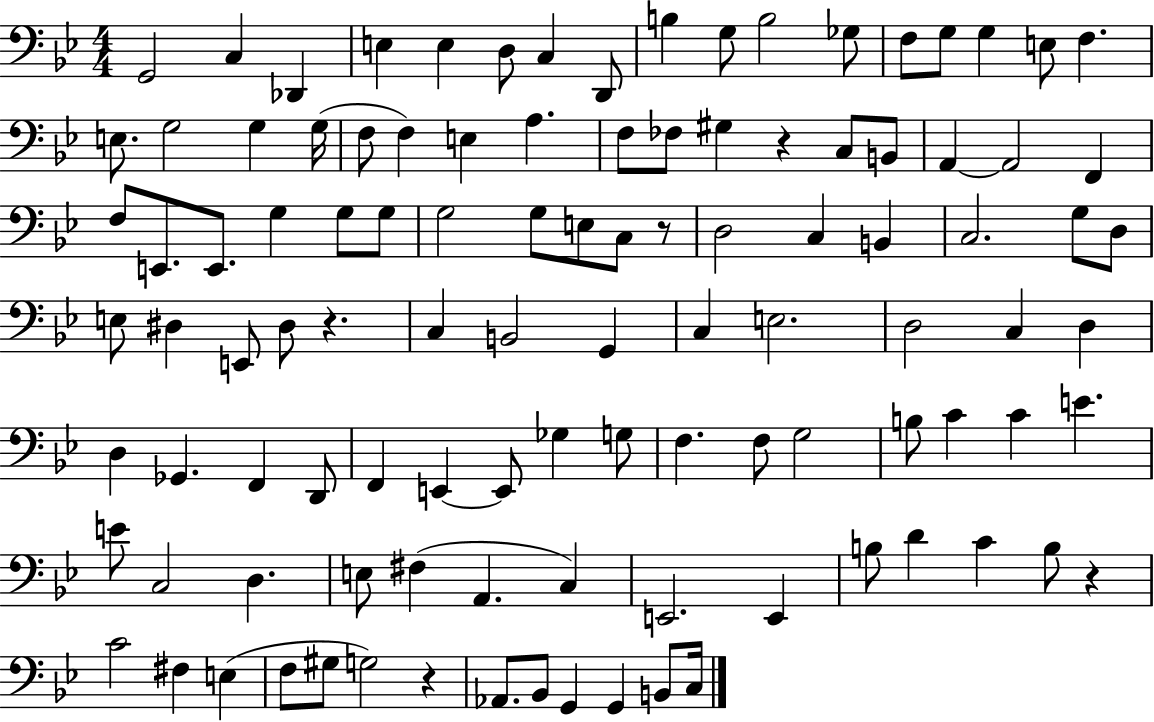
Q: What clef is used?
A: bass